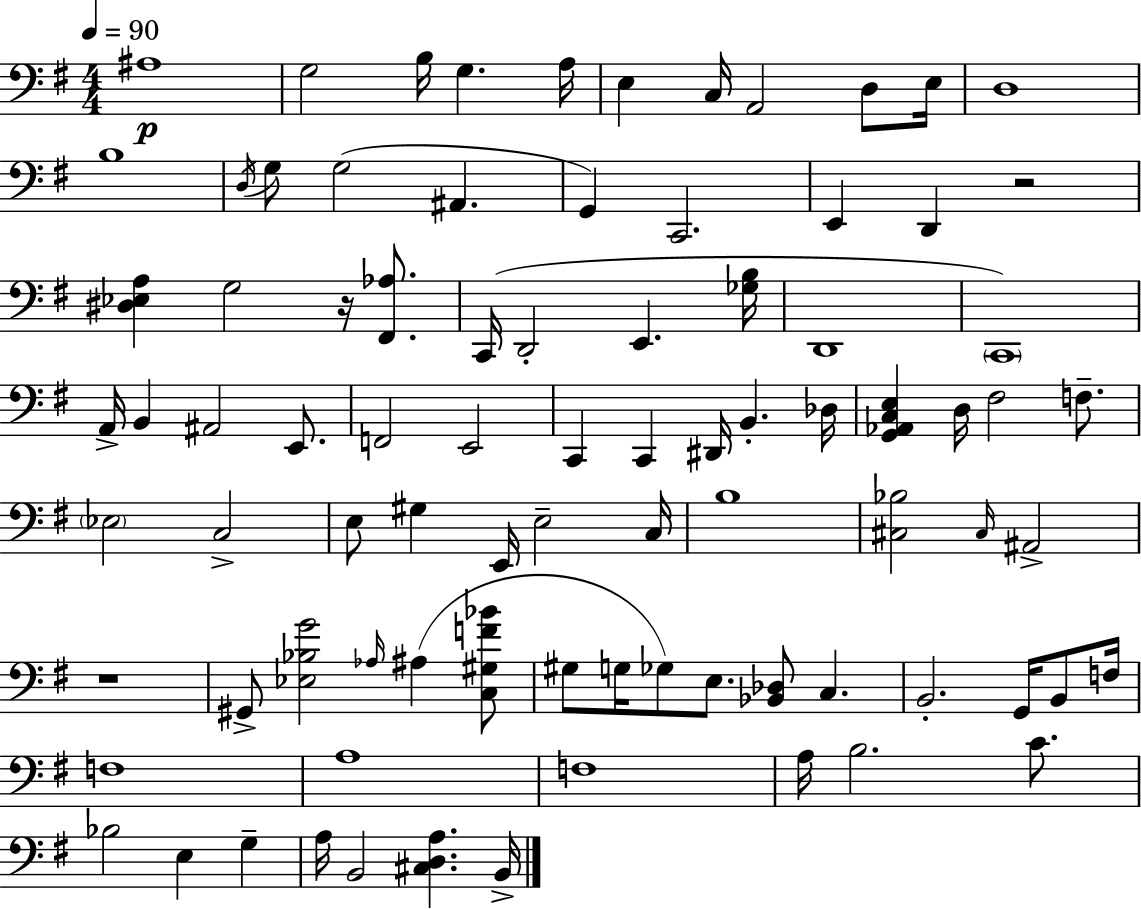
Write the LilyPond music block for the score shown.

{
  \clef bass
  \numericTimeSignature
  \time 4/4
  \key e \minor
  \tempo 4 = 90
  ais1\p | g2 b16 g4. a16 | e4 c16 a,2 d8 e16 | d1 | \break b1 | \acciaccatura { d16 } g8 g2( ais,4. | g,4) c,2. | e,4 d,4 r2 | \break <dis ees a>4 g2 r16 <fis, aes>8. | c,16( d,2-. e,4. <ges b>16 | d,1 | \parenthesize c,1) | \break a,16-> b,4 ais,2 e,8. | f,2 e,2 | c,4 c,4 dis,16 b,4.-. des16 | <g, aes, c e>4 d16 fis2 f8.-- | \break \parenthesize ees2 c2-> | e8 gis4 e,16 e2-- c16 | b1 | <cis bes>2 \grace { cis16 } ais,2-> | \break r1 | gis,8-> <ees bes g'>2 \grace { aes16 } ais4( <c gis f' bes'>8 | gis8 g16 ges8) e8. <bes, des>8 c4. | b,2.-. g,16 b,8 f16 | \break f1 | a1 | f1 | a16 b2. c'8. | \break bes2 e4 g4-- | a16 b,2 <cis d a>4. b,16-> | \bar "|."
}